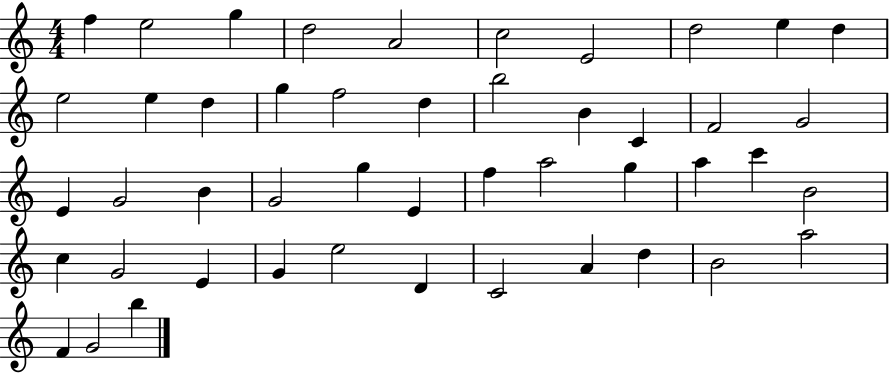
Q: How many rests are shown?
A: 0